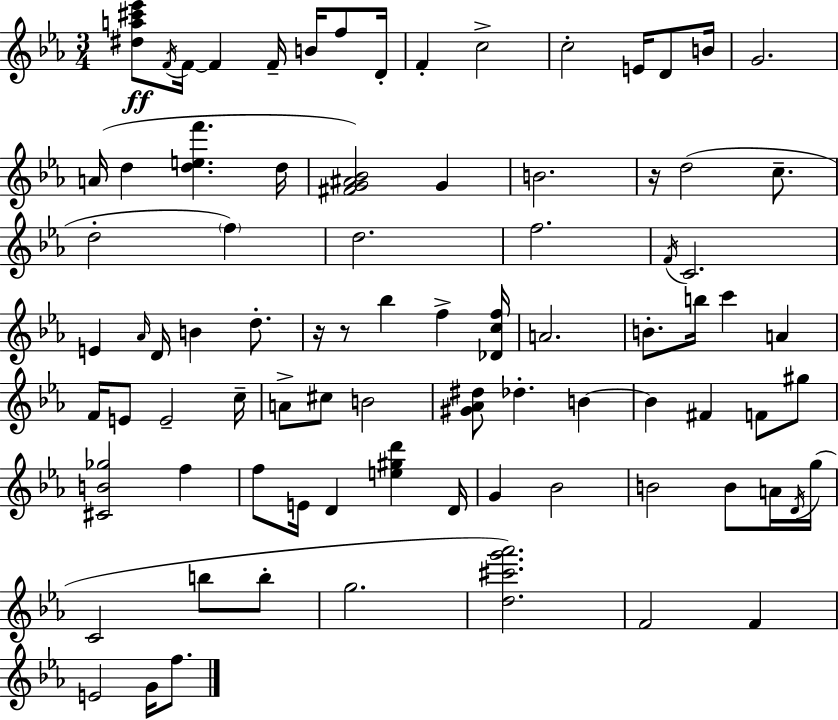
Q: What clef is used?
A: treble